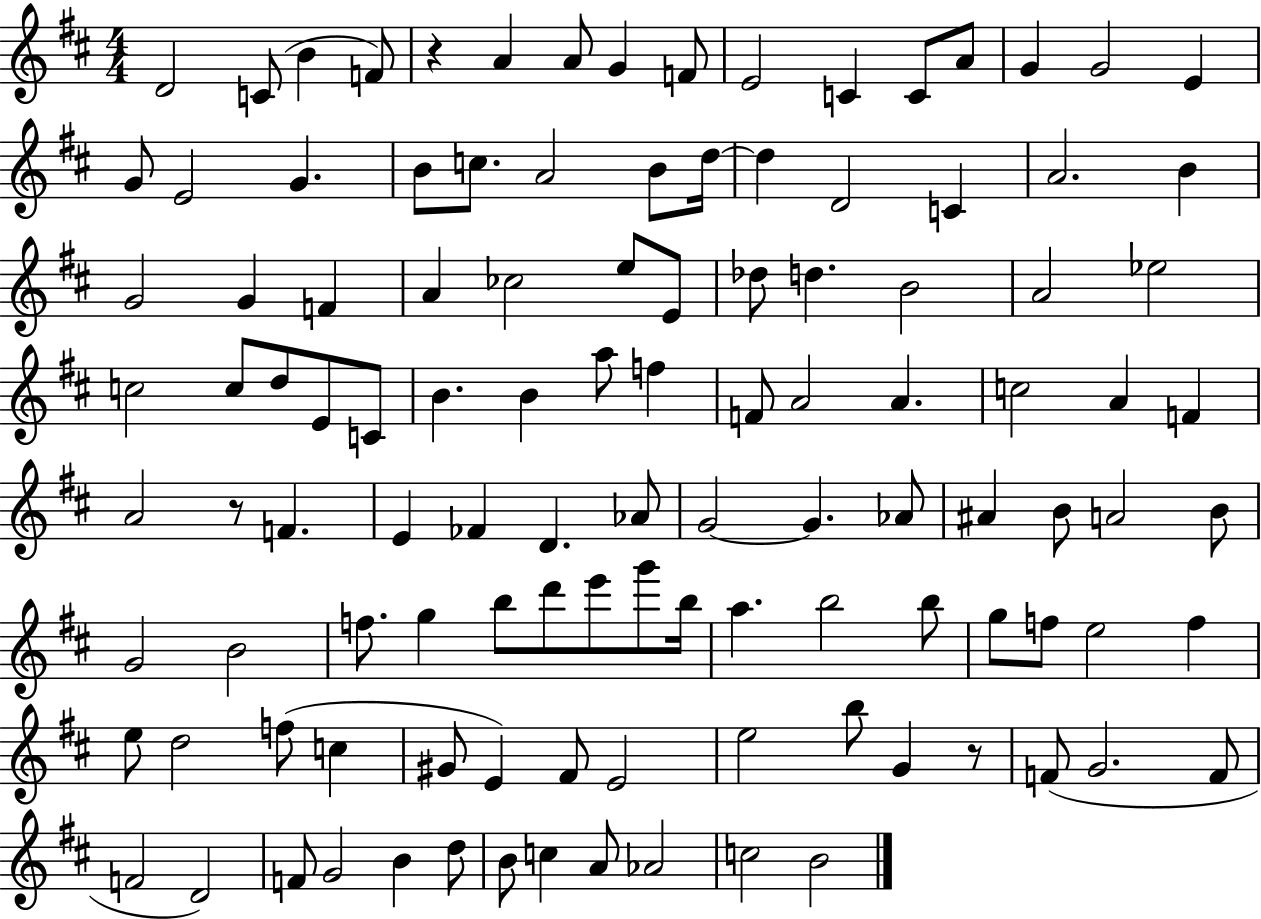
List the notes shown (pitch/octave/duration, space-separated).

D4/h C4/e B4/q F4/e R/q A4/q A4/e G4/q F4/e E4/h C4/q C4/e A4/e G4/q G4/h E4/q G4/e E4/h G4/q. B4/e C5/e. A4/h B4/e D5/s D5/q D4/h C4/q A4/h. B4/q G4/h G4/q F4/q A4/q Cb5/h E5/e E4/e Db5/e D5/q. B4/h A4/h Eb5/h C5/h C5/e D5/e E4/e C4/e B4/q. B4/q A5/e F5/q F4/e A4/h A4/q. C5/h A4/q F4/q A4/h R/e F4/q. E4/q Fb4/q D4/q. Ab4/e G4/h G4/q. Ab4/e A#4/q B4/e A4/h B4/e G4/h B4/h F5/e. G5/q B5/e D6/e E6/e G6/e B5/s A5/q. B5/h B5/e G5/e F5/e E5/h F5/q E5/e D5/h F5/e C5/q G#4/e E4/q F#4/e E4/h E5/h B5/e G4/q R/e F4/e G4/h. F4/e F4/h D4/h F4/e G4/h B4/q D5/e B4/e C5/q A4/e Ab4/h C5/h B4/h